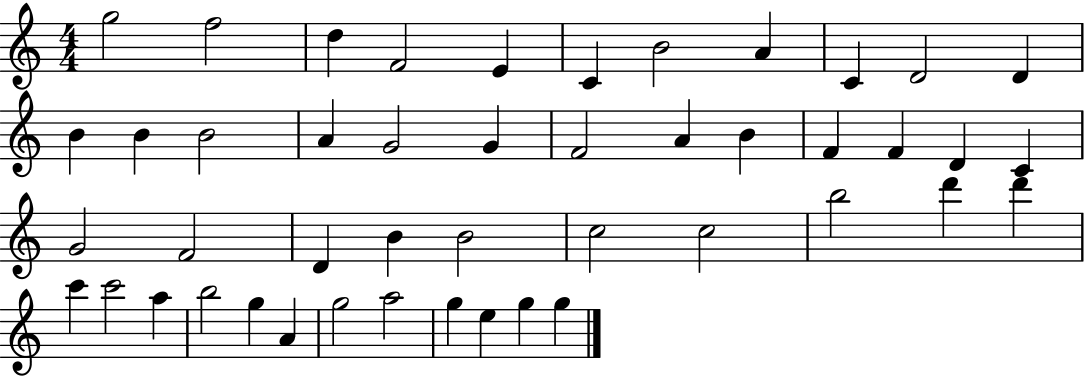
G5/h F5/h D5/q F4/h E4/q C4/q B4/h A4/q C4/q D4/h D4/q B4/q B4/q B4/h A4/q G4/h G4/q F4/h A4/q B4/q F4/q F4/q D4/q C4/q G4/h F4/h D4/q B4/q B4/h C5/h C5/h B5/h D6/q D6/q C6/q C6/h A5/q B5/h G5/q A4/q G5/h A5/h G5/q E5/q G5/q G5/q